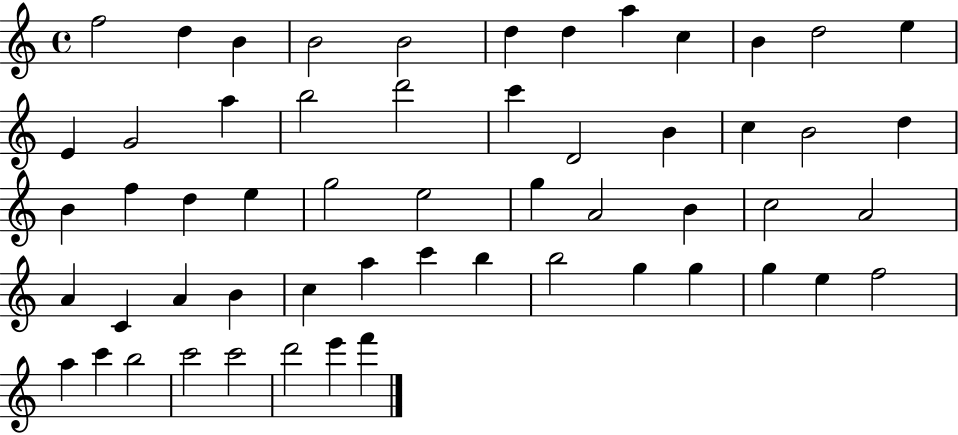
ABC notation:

X:1
T:
M:C
L:1/8
K:C
f4 d2 B2 | B4 B4 | d2 d2 a2 c2 | B2 d4 e2 |
E2 G4 a2 | b4 d'4 | c'2 D4 B2 | c2 B4 d2 |
B2 f2 d2 e2 | g4 e4 | g2 A4 B2 | c4 A4 |
A2 C2 A2 B2 | c2 a2 c'2 b2 | b4 g2 g2 | g2 e2 f4 |
a2 c'2 b4 | c'4 c'4 | d'4 e'2 f'2 |]